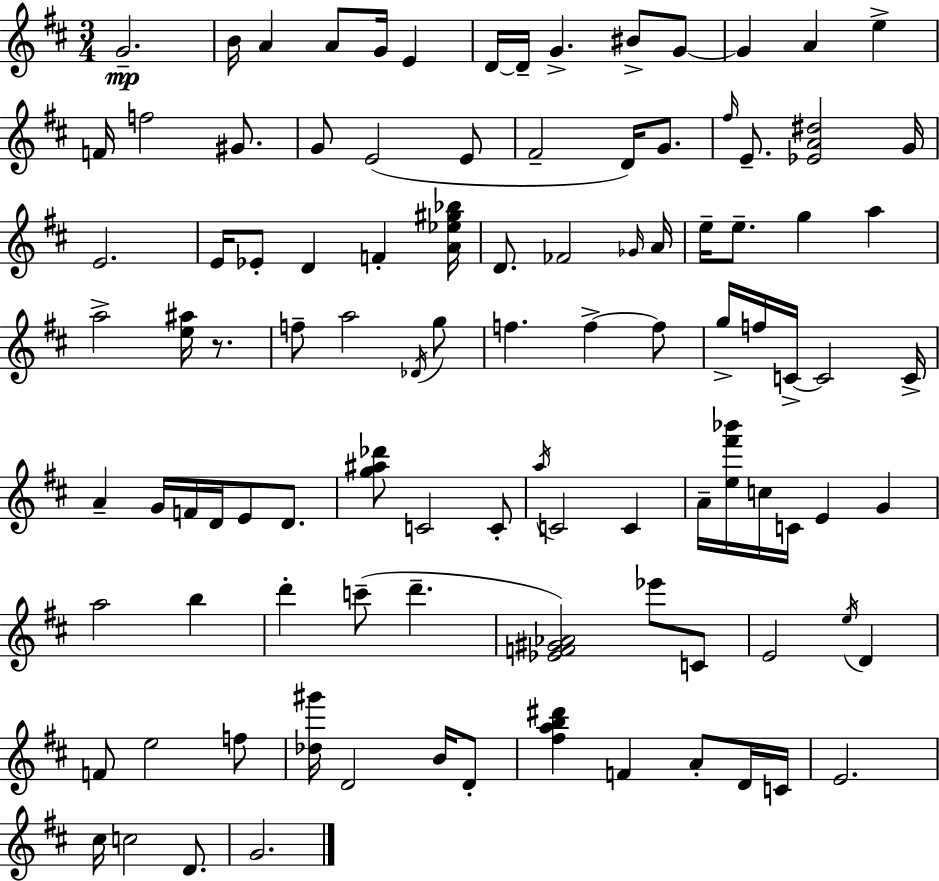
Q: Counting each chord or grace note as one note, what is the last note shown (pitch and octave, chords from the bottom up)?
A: G4